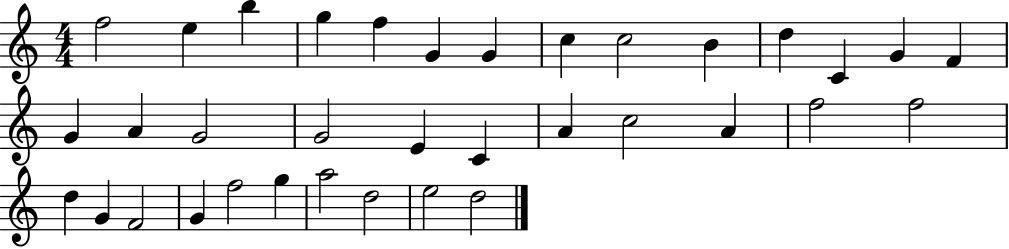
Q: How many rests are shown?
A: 0